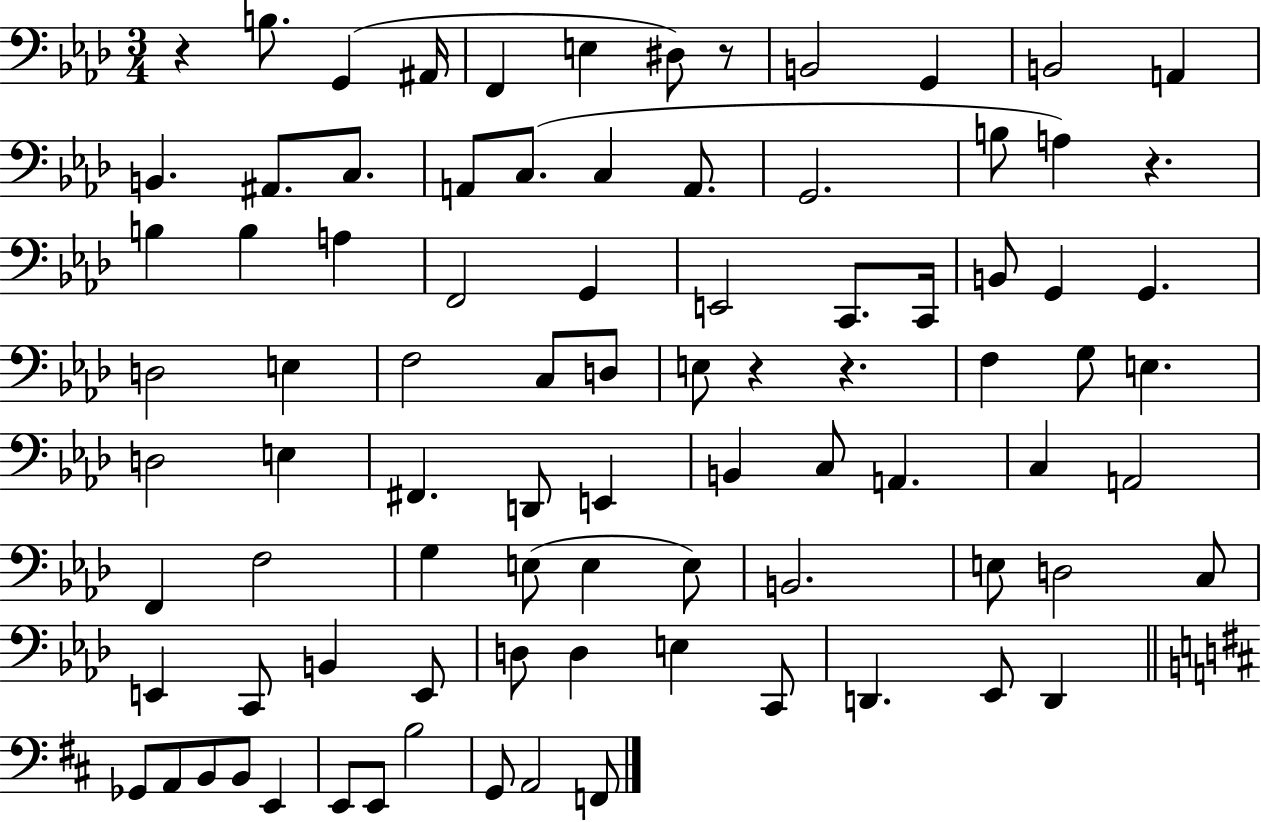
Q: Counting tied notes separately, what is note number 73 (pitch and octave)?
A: A2